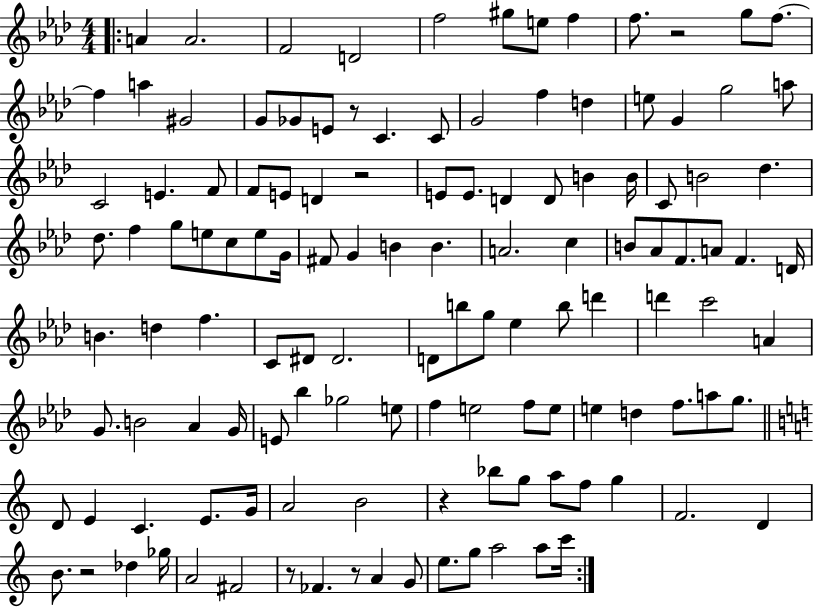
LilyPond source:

{
  \clef treble
  \numericTimeSignature
  \time 4/4
  \key aes \major
  \repeat volta 2 { \bar ".|:" a'4 a'2. | f'2 d'2 | f''2 gis''8 e''8 f''4 | f''8. r2 g''8 f''8.~ | \break f''4 a''4 gis'2 | g'8 ges'8 e'8 r8 c'4. c'8 | g'2 f''4 d''4 | e''8 g'4 g''2 a''8 | \break c'2 e'4. f'8 | f'8 e'8 d'4 r2 | e'8 e'8. d'4 d'8 b'4 b'16 | c'8 b'2 des''4. | \break des''8. f''4 g''8 e''8 c''8 e''8 g'16 | fis'8 g'4 b'4 b'4. | a'2. c''4 | b'8 aes'8 f'8. a'8 f'4. d'16 | \break b'4. d''4 f''4. | c'8 dis'8 dis'2. | d'8 b''8 g''8 ees''4 b''8 d'''4 | d'''4 c'''2 a'4 | \break g'8. b'2 aes'4 g'16 | e'8 bes''4 ges''2 e''8 | f''4 e''2 f''8 e''8 | e''4 d''4 f''8. a''8 g''8. | \break \bar "||" \break \key c \major d'8 e'4 c'4. e'8. g'16 | a'2 b'2 | r4 bes''8 g''8 a''8 f''8 g''4 | f'2. d'4 | \break b'8. r2 des''4 ges''16 | a'2 fis'2 | r8 fes'4. r8 a'4 g'8 | e''8. g''8 a''2 a''8 c'''16 | \break }
}